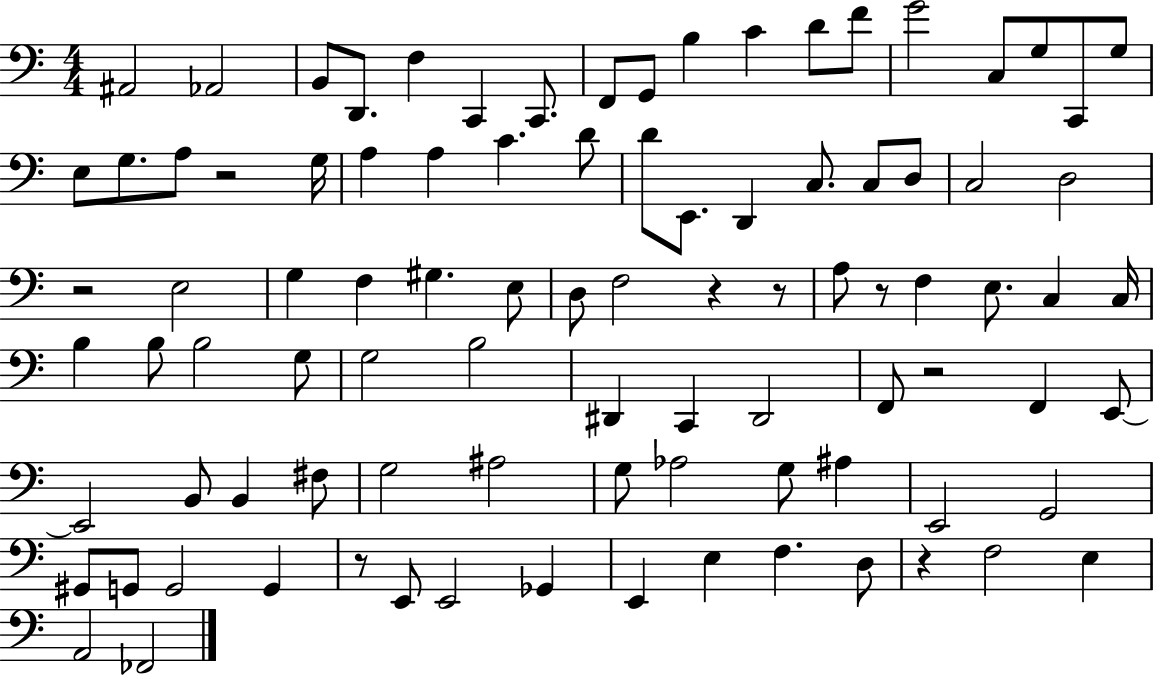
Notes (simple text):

A#2/h Ab2/h B2/e D2/e. F3/q C2/q C2/e. F2/e G2/e B3/q C4/q D4/e F4/e G4/h C3/e G3/e C2/e G3/e E3/e G3/e. A3/e R/h G3/s A3/q A3/q C4/q. D4/e D4/e E2/e. D2/q C3/e. C3/e D3/e C3/h D3/h R/h E3/h G3/q F3/q G#3/q. E3/e D3/e F3/h R/q R/e A3/e R/e F3/q E3/e. C3/q C3/s B3/q B3/e B3/h G3/e G3/h B3/h D#2/q C2/q D#2/h F2/e R/h F2/q E2/e E2/h B2/e B2/q F#3/e G3/h A#3/h G3/e Ab3/h G3/e A#3/q E2/h G2/h G#2/e G2/e G2/h G2/q R/e E2/e E2/h Gb2/q E2/q E3/q F3/q. D3/e R/q F3/h E3/q A2/h Fb2/h